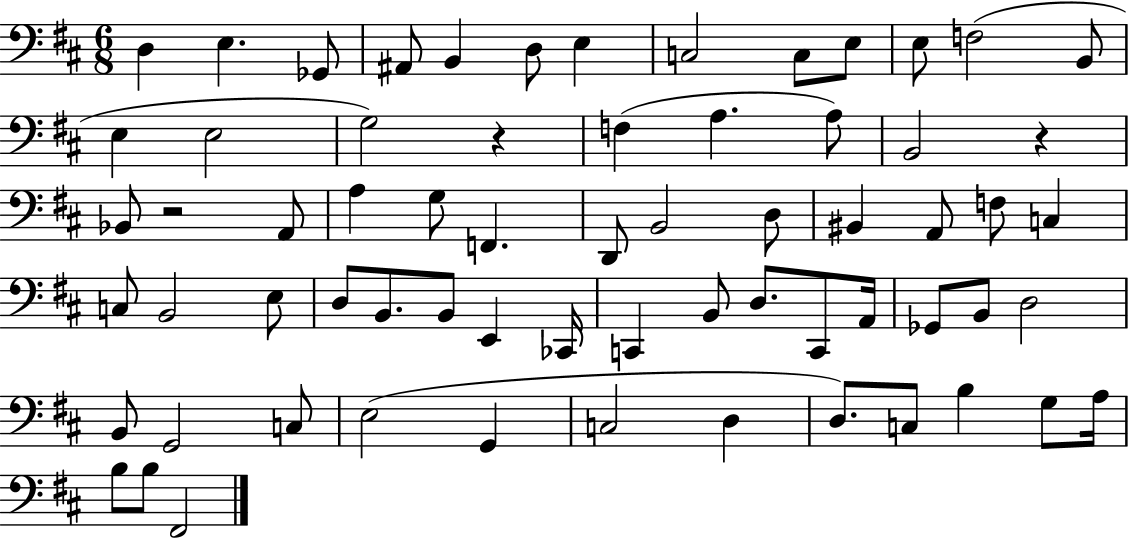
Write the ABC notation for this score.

X:1
T:
M:6/8
L:1/8
K:D clef=bass
D,2 E,3 _G,, | ^A,, B,,2 D, E,2 | =C,4 =C, E, | E, (=F,4 B,, |
E,2 E,4 | G,4) z2 | (=F,2 A,3 A,) | B,,4 z2 |
_B,, z4 A,, | A,2 G, =F,,3 | D,, B,,4 D, | ^B,,2 A,, =F, =C,2 |
=C, B,,4 E, | D, B,,3/2 B,, E,,2 _C,,/2 | =C,,2 B,, D,3/2 =C,, A,,/2 | _G,, B,, D,4 |
B,, G,,4 =C, | (E,4 G,,2 | =C,4 D,2 | D,3/2) =C, B,2 G, A,/2 |
B, B, F,,4 |]